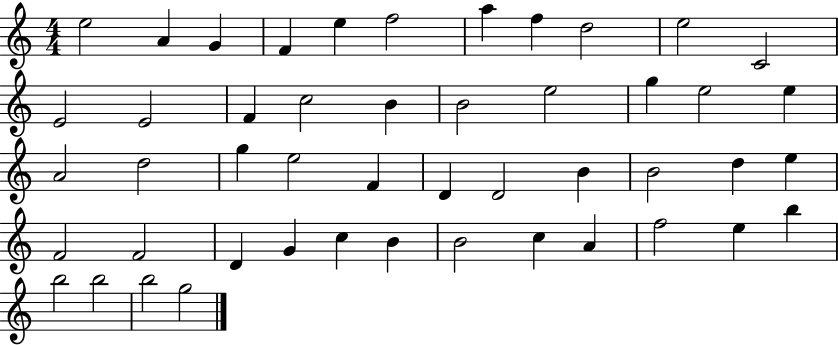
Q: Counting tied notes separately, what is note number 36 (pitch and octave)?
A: G4